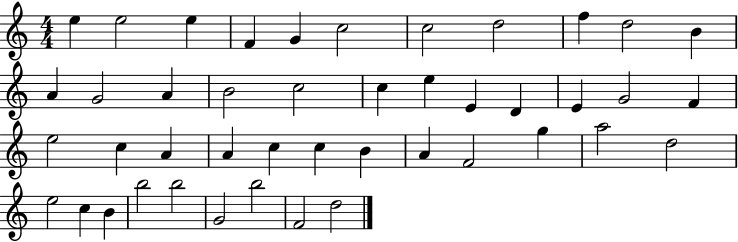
{
  \clef treble
  \numericTimeSignature
  \time 4/4
  \key c \major
  e''4 e''2 e''4 | f'4 g'4 c''2 | c''2 d''2 | f''4 d''2 b'4 | \break a'4 g'2 a'4 | b'2 c''2 | c''4 e''4 e'4 d'4 | e'4 g'2 f'4 | \break e''2 c''4 a'4 | a'4 c''4 c''4 b'4 | a'4 f'2 g''4 | a''2 d''2 | \break e''2 c''4 b'4 | b''2 b''2 | g'2 b''2 | f'2 d''2 | \break \bar "|."
}